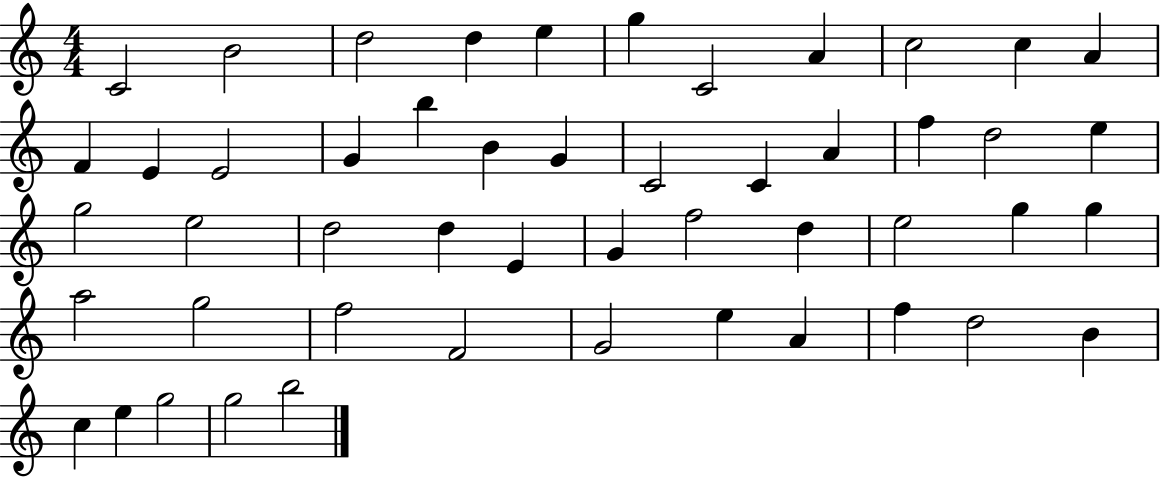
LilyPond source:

{
  \clef treble
  \numericTimeSignature
  \time 4/4
  \key c \major
  c'2 b'2 | d''2 d''4 e''4 | g''4 c'2 a'4 | c''2 c''4 a'4 | \break f'4 e'4 e'2 | g'4 b''4 b'4 g'4 | c'2 c'4 a'4 | f''4 d''2 e''4 | \break g''2 e''2 | d''2 d''4 e'4 | g'4 f''2 d''4 | e''2 g''4 g''4 | \break a''2 g''2 | f''2 f'2 | g'2 e''4 a'4 | f''4 d''2 b'4 | \break c''4 e''4 g''2 | g''2 b''2 | \bar "|."
}